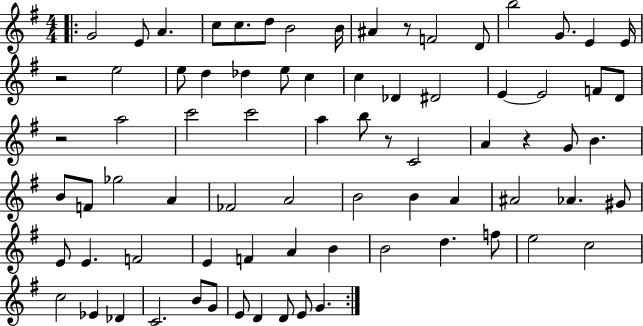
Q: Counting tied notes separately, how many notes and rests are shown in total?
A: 77